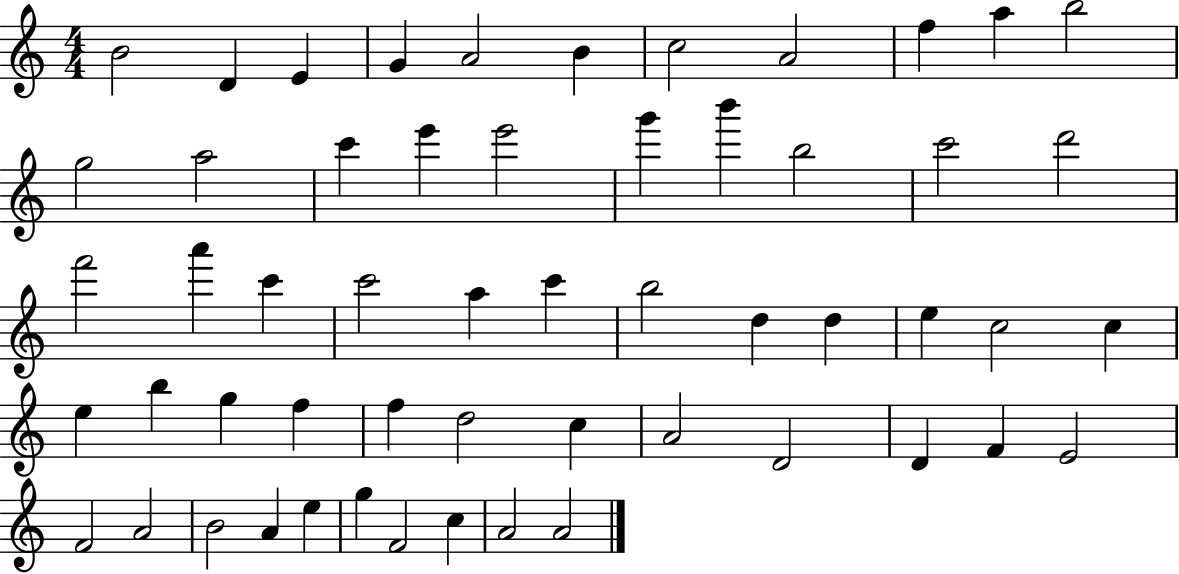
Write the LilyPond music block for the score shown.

{
  \clef treble
  \numericTimeSignature
  \time 4/4
  \key c \major
  b'2 d'4 e'4 | g'4 a'2 b'4 | c''2 a'2 | f''4 a''4 b''2 | \break g''2 a''2 | c'''4 e'''4 e'''2 | g'''4 b'''4 b''2 | c'''2 d'''2 | \break f'''2 a'''4 c'''4 | c'''2 a''4 c'''4 | b''2 d''4 d''4 | e''4 c''2 c''4 | \break e''4 b''4 g''4 f''4 | f''4 d''2 c''4 | a'2 d'2 | d'4 f'4 e'2 | \break f'2 a'2 | b'2 a'4 e''4 | g''4 f'2 c''4 | a'2 a'2 | \break \bar "|."
}